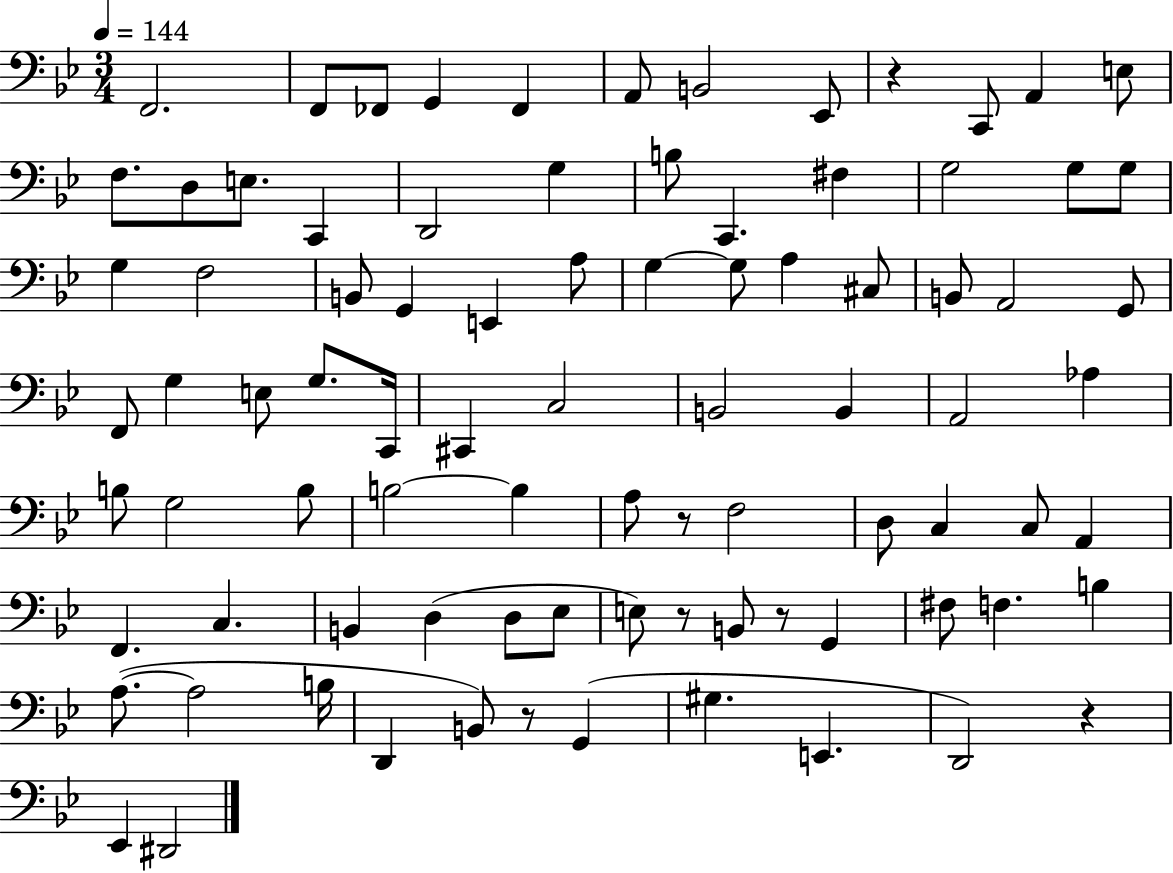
X:1
T:
M:3/4
L:1/8
Q:1/4=144
K:Bb clef=bass
F,,6 | F,, _F,, G,,2 _F,,2 | A,, =B,,4 E,, | z2 C,, A,,2 =E, |
F,3/2 D, =E,3/2 C,,2 | D,,4 G,2 | =B, C,,3 ^F,2 | G,4 G, G, |
G,2 F,4 | =B,, G,,2 =E,,2 A, | G,2- G, A,2 ^C, | =B,, A,,4 G,, |
F,, G,2 =E, G,3/2 C,,/2 | ^C,,2 =C,4 | =B,,4 =B,,2 | A,,4 _A,2 |
=B, G,4 =B, | =B,4- =B,2 | A, z F,4 | D, C,2 C, A,,2 |
F,,3 C,3 | =B,,2 (D,2 D, E, | =E,) z =B,, z G,,2 | ^F, =F,3 =B,2 |
(A,3/2- A,4 =B,/2 | D,,2 =B,,) z (G,,2 | ^G,3 =E,,3 | D,,4) z2 |
E,,2 ^D,,4 |]